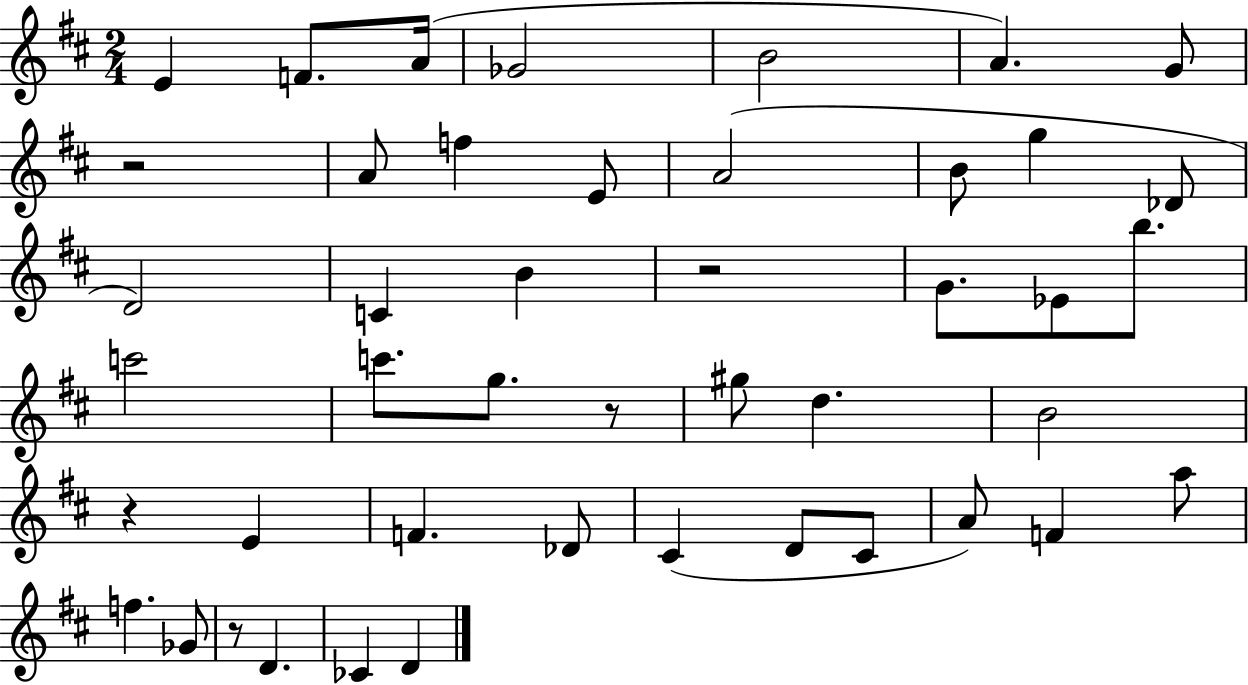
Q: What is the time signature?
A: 2/4